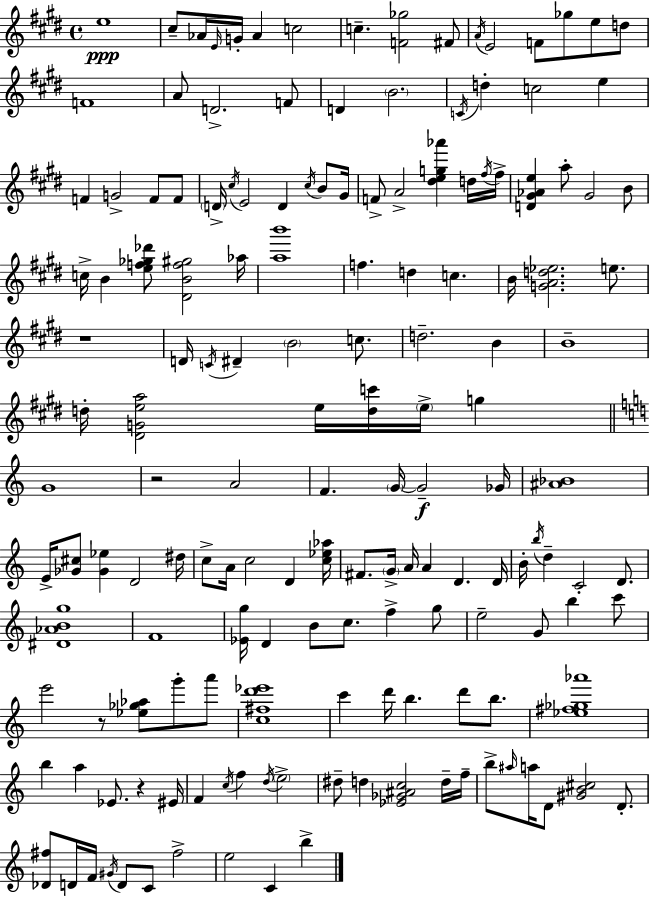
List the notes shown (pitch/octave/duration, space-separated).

E5/w C#5/e Ab4/s {E4/s} G4/s Ab4/q C5/h C5/q. [F4,Gb5]/h F#4/e {A4/s} E4/h F4/e Gb5/e E5/e D5/e F4/w A4/e D4/h. F4/e D4/q B4/h. {C4/s} D5/q C5/h E5/q F4/q G4/h F4/e F4/e D4/s {C#5/s} E4/h D4/q {C#5/s} B4/e G#4/s F4/e A4/h [D#5,E5,G5,Ab6]/q D5/s {F#5/s} F#5/s [D4,G#4,Ab4,E5]/q A5/e G#4/h B4/e C5/s B4/q [E5,F5,Gb5,Db6]/e [D#4,B4,F5,G#5]/h Ab5/s [A5,B6]/w F5/q. D5/q C5/q. B4/s [G4,A4,D5,Eb5]/h. E5/e. R/w D4/s {C4/s} D#4/q B4/h C5/e. D5/h. B4/q B4/w D5/s [D#4,G4,E5,A5]/h E5/s [D5,C6]/s E5/s G5/q G4/w R/h A4/h F4/q. G4/s G4/h Gb4/s [A#4,Bb4]/w E4/s [Gb4,C#5]/e [Gb4,Eb5]/q D4/h D#5/s C5/e A4/s C5/h D4/q [C5,Eb5,Ab5]/s F#4/e. G4/s A4/s A4/q D4/q. D4/s B4/s {B5/s} D5/q C4/h D4/e. [D#4,Ab4,B4,G5]/w F4/w [Eb4,G5]/s D4/q B4/e C5/e. F5/q G5/e E5/h G4/e B5/q C6/e E6/h R/e [Eb5,Gb5,Ab5]/e G6/e A6/e [C5,F#5,D6,Eb6]/w C6/q D6/s B5/q. D6/e B5/e. [Eb5,F#5,Gb5,Ab6]/w B5/q A5/q Eb4/e. R/q E#4/s F4/q {C5/s} F5/q {D5/s} E5/h D#5/e D5/q [Eb4,Gb4,A#4,C5]/h D5/s F5/s B5/e {A#5/s} A5/s D4/e [G#4,B4,C#5]/h D4/e. [Db4,F#5]/e D4/s F4/s {G#4/s} D4/e C4/e F#5/h E5/h C4/q B5/q